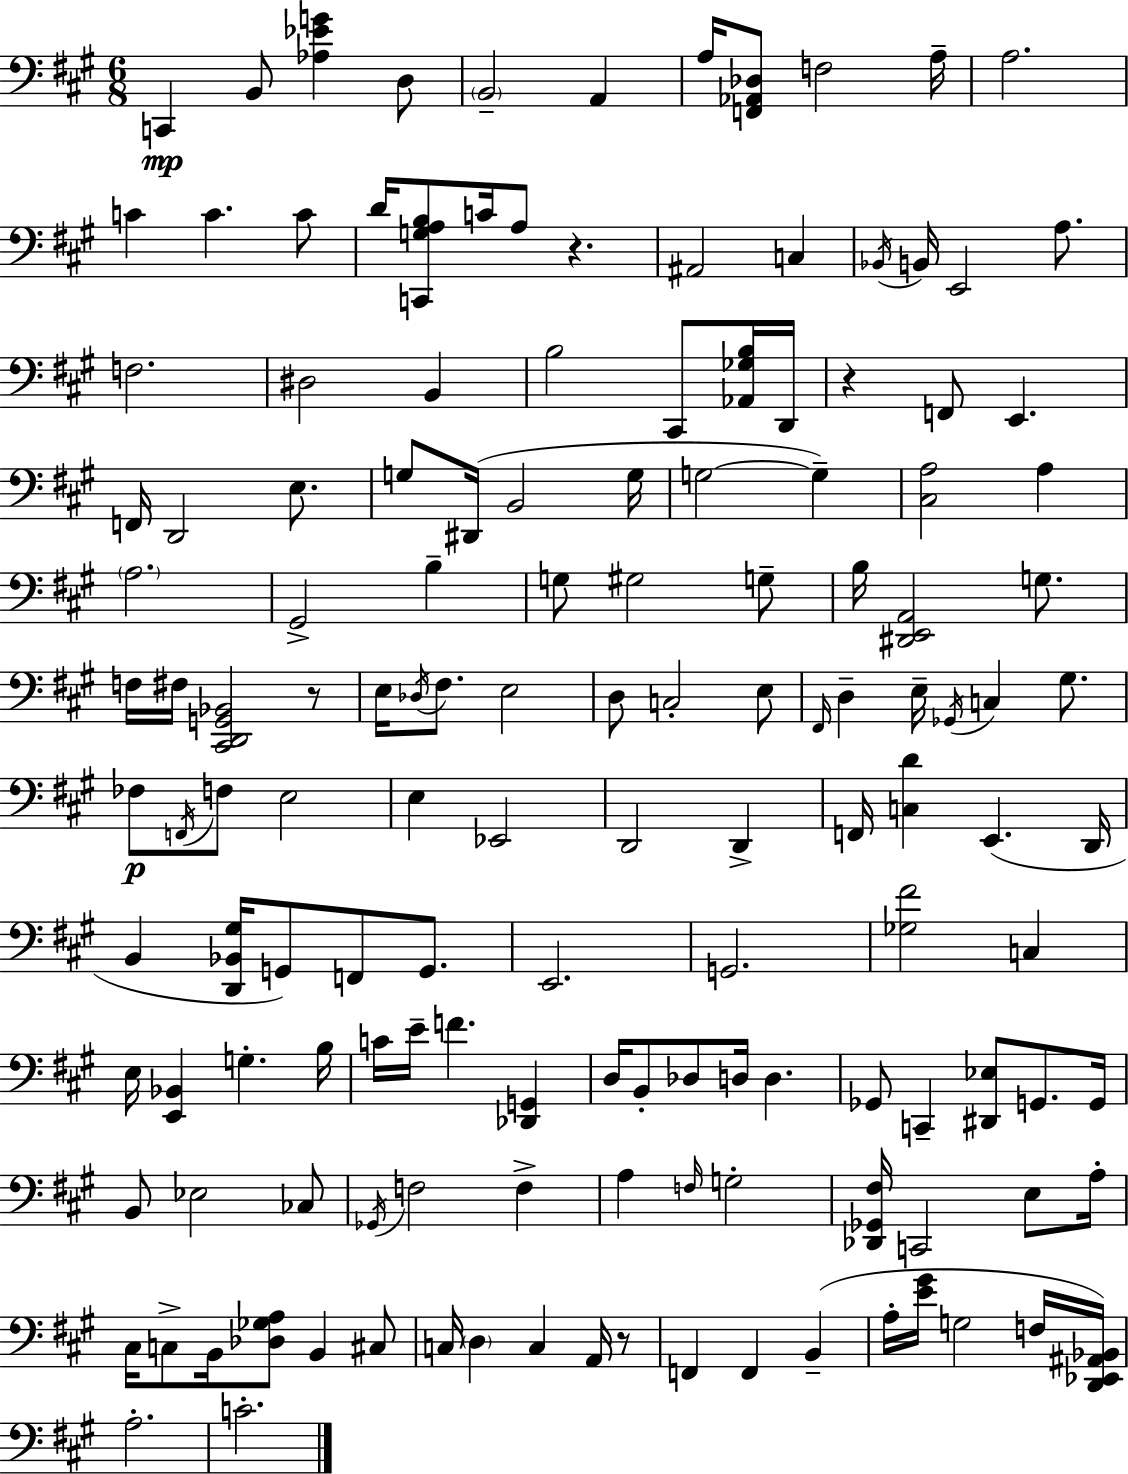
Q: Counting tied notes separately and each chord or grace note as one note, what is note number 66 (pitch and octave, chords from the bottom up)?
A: E3